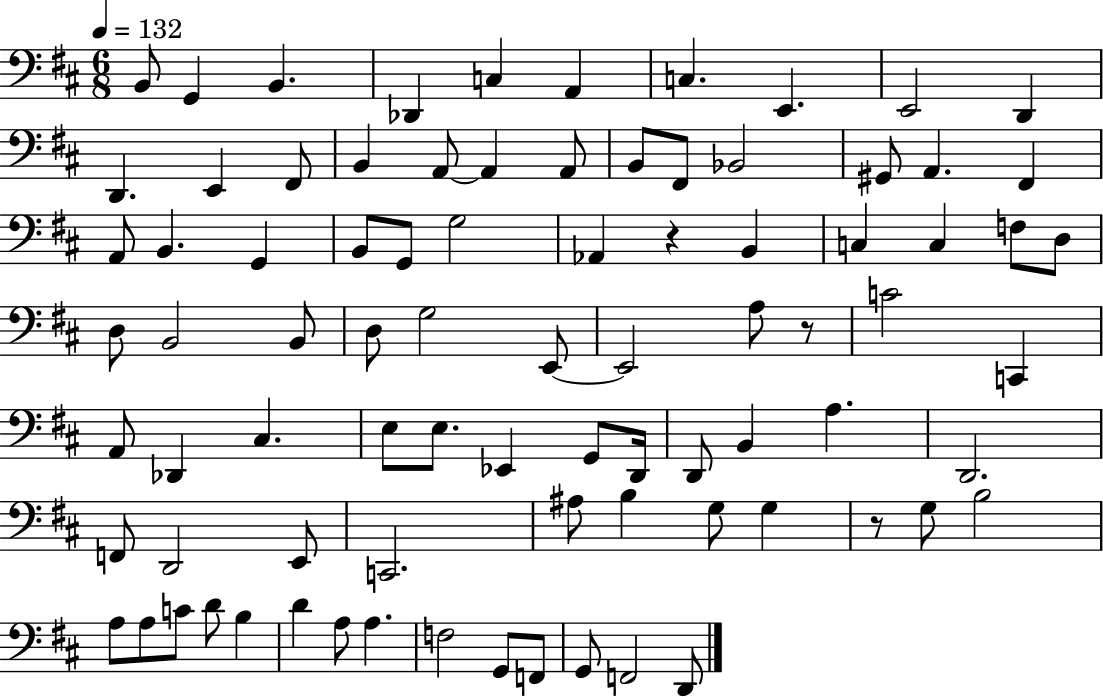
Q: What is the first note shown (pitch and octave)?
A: B2